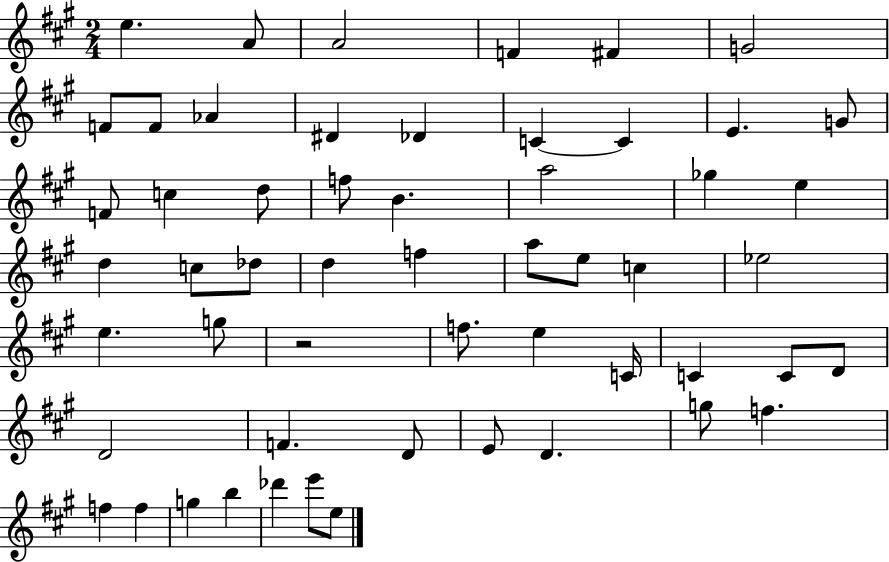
{
  \clef treble
  \numericTimeSignature
  \time 2/4
  \key a \major
  e''4. a'8 | a'2 | f'4 fis'4 | g'2 | \break f'8 f'8 aes'4 | dis'4 des'4 | c'4~ c'4 | e'4. g'8 | \break f'8 c''4 d''8 | f''8 b'4. | a''2 | ges''4 e''4 | \break d''4 c''8 des''8 | d''4 f''4 | a''8 e''8 c''4 | ees''2 | \break e''4. g''8 | r2 | f''8. e''4 c'16 | c'4 c'8 d'8 | \break d'2 | f'4. d'8 | e'8 d'4. | g''8 f''4. | \break f''4 f''4 | g''4 b''4 | des'''4 e'''8 e''8 | \bar "|."
}